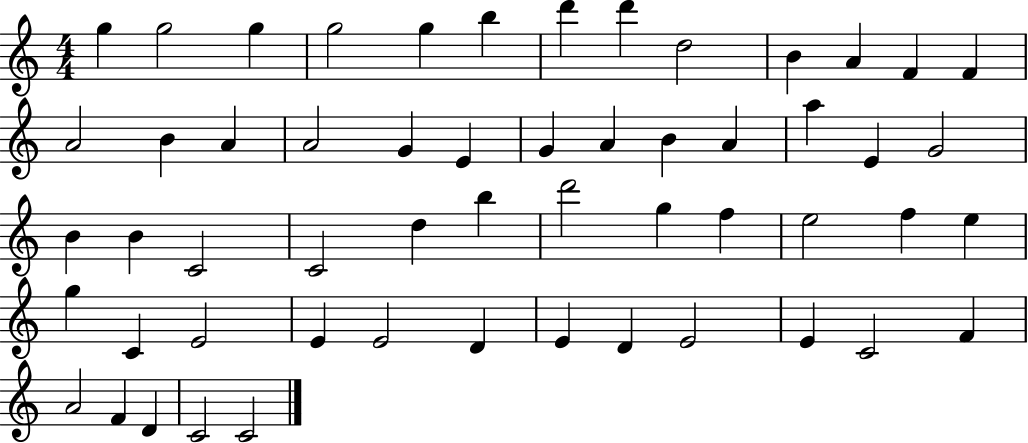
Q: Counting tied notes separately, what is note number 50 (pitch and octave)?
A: F4